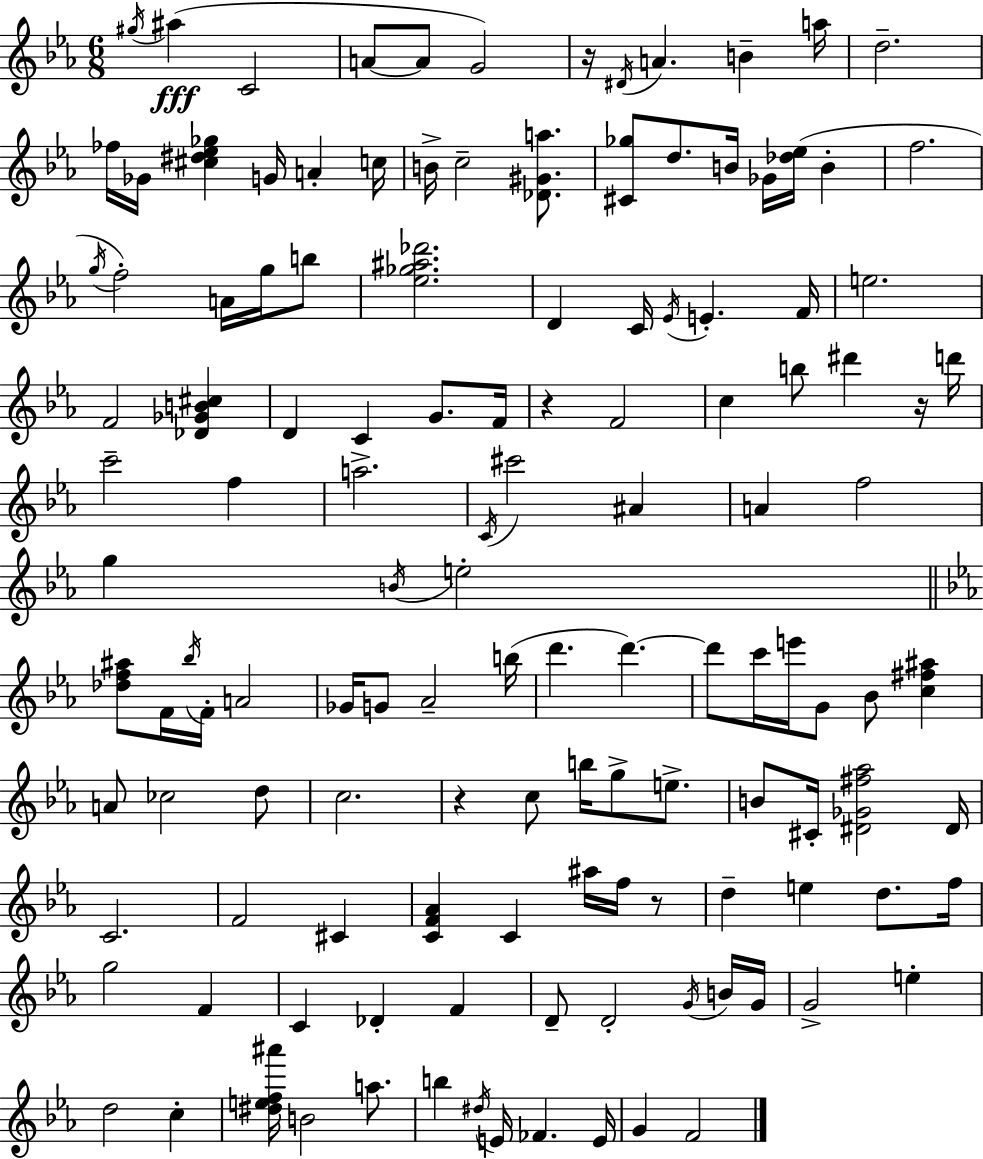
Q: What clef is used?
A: treble